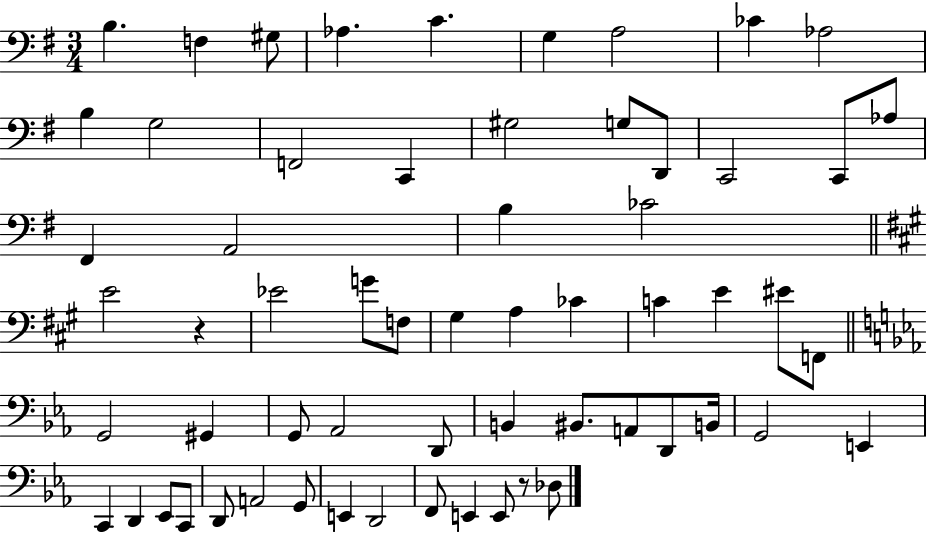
X:1
T:
M:3/4
L:1/8
K:G clef=bass
B,3 =F,2 ^G, | _A,3 C3 | G,2 A,4 | _C2 _A,4 |
B,2 G,4 | =F,,4 C,,2 | ^G,4 =G, D,, | C,,4 C,, _A, |
F,,2 A,,4 | B,2 _C4 ||
K:A clef=bass
E4 z2 | _E4 =G =F, | G,2 A,2 _C2 | =C2 E2 ^E =F,, ||
K:Eb clef=bass
G,,4 ^G,,2 | G,, A,,4 D,, | =B,,2 ^B,,3/2 =A,, D,, =B,,/2 | G,,4 =E,,2 |
C,,2 D,,2 E,, C,, | D,, =A,,4 G,, | =E,,2 D,,4 | F,, =E,,2 =E,, z _D, |]